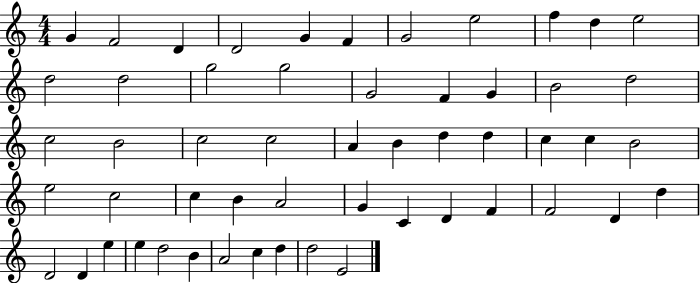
G4/q F4/h D4/q D4/h G4/q F4/q G4/h E5/h F5/q D5/q E5/h D5/h D5/h G5/h G5/h G4/h F4/q G4/q B4/h D5/h C5/h B4/h C5/h C5/h A4/q B4/q D5/q D5/q C5/q C5/q B4/h E5/h C5/h C5/q B4/q A4/h G4/q C4/q D4/q F4/q F4/h D4/q D5/q D4/h D4/q E5/q E5/q D5/h B4/q A4/h C5/q D5/q D5/h E4/h